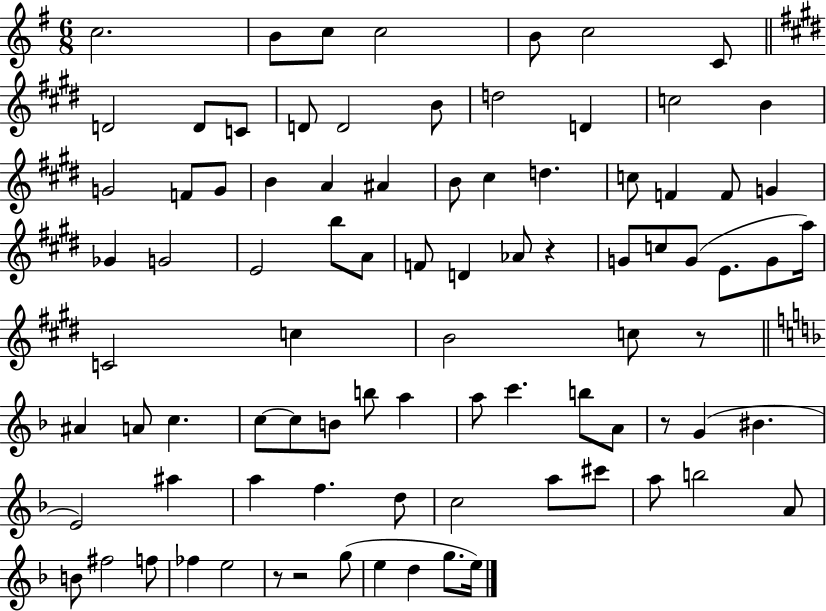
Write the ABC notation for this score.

X:1
T:
M:6/8
L:1/8
K:G
c6 | B c c4 | B c4 C ||
K:E
=D4 =D =C | =D =D4 B | =d4 =D2 | =c4 B2 |
=G4 =F =G | B2 A2 ^A2 | B c2 =d3 | =c =F2 =F =G2 |
_G2 =G4 | E4 b A | =F =D2 _A z2 | =G =c (=G E3/2 =G a/2) |
=C4 =c2 | B4 =c z ||
K:F
^A2 =A c3 | c- c =B =b a2 | a c'3 =b A | z (G2 ^B3 |
E4) ^a2 | a2 f3 d | c4 a ^c' | a =b4 A |
=B ^f4 =f | _f2 e4 | z z4 (g | e2 d2 g3/2 e/2) |]